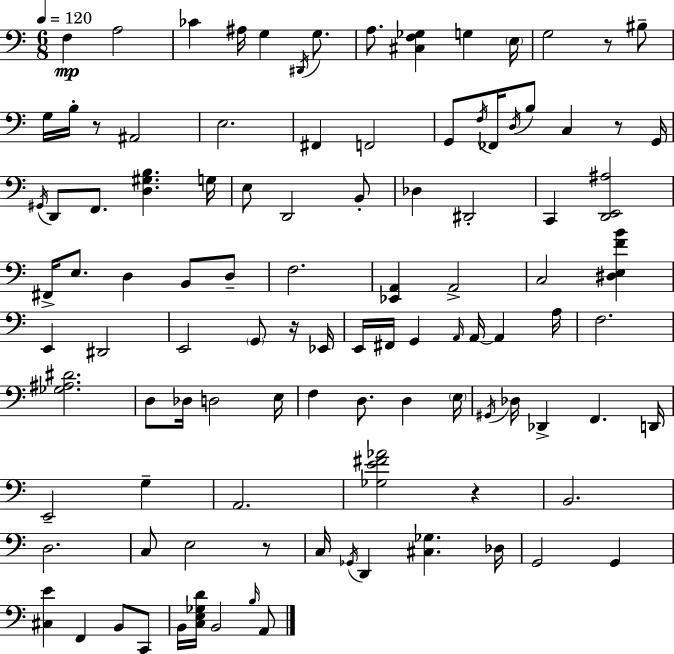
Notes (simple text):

F3/q A3/h Cb4/q A#3/s G3/q {D#2/s} G3/e. A3/e. [C#3,F3,Gb3]/q G3/q E3/s G3/h R/e B#3/e G3/s B3/s R/e A#2/h E3/h. F#2/q F2/h G2/e {F3/s} Fb2/s {D3/s} B3/e C3/q R/e G2/s {G#2/s} D2/e F2/e. [D3,G#3,B3]/q. G3/s E3/e D2/h B2/e Db3/q D#2/h C2/q [D2,E2,A#3]/h F#2/s E3/e. D3/q B2/e D3/e F3/h. [Eb2,A2]/q A2/h C3/h [D#3,E3,F4,B4]/q E2/q D#2/h E2/h G2/e R/s Eb2/s E2/s F#2/s G2/q {A2/s} A2/s A2/q A3/s F3/h. [Gb3,A#3,D#4]/h. D3/e Db3/s D3/h E3/s F3/q D3/e. D3/q E3/s {G#2/s} Db3/s Db2/q F2/q. D2/s E2/h G3/q A2/h. [Gb3,E4,F#4,Ab4]/h R/q B2/h. D3/h. C3/e E3/h R/e C3/s {Gb2/s} D2/q [C#3,Gb3]/q. Db3/s G2/h G2/q [C#3,E4]/q F2/q B2/e C2/e B2/s [C3,E3,Gb3,D4]/s B2/h {B3/s} A2/e